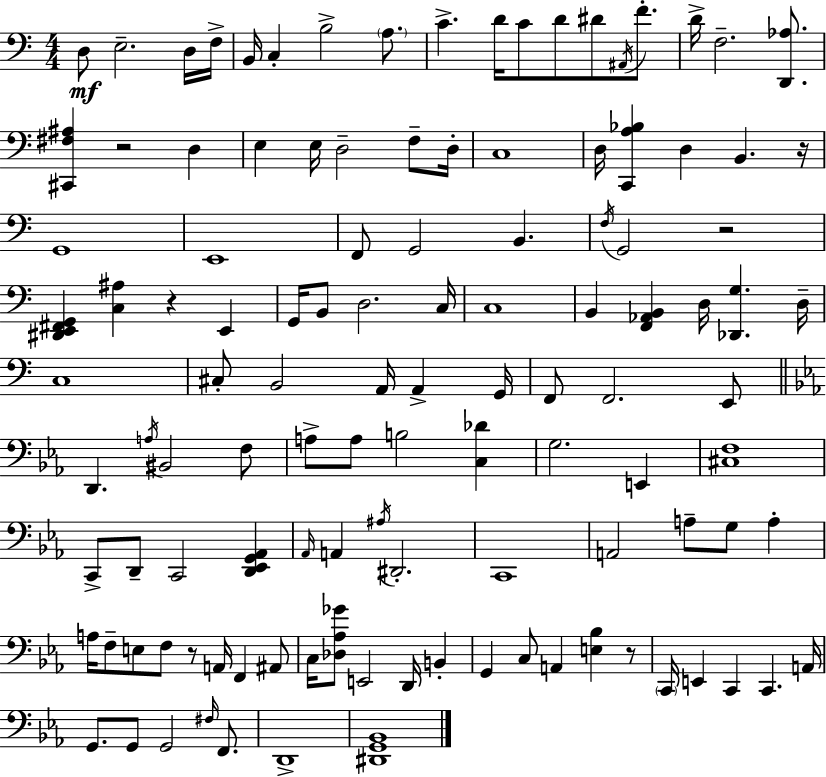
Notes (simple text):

D3/e E3/h. D3/s F3/s B2/s C3/q B3/h A3/e. C4/q. D4/s C4/e D4/e D#4/e {A#2/s} F4/e. D4/s F3/h. [D2,Ab3]/e. [C#2,F#3,A#3]/q R/h D3/q E3/q E3/s D3/h F3/e D3/s C3/w D3/s [C2,A3,Bb3]/q D3/q B2/q. R/s G2/w E2/w F2/e G2/h B2/q. {F3/s} G2/h R/h [D#2,E2,F#2,G2]/q [C3,A#3]/q R/q E2/q G2/s B2/e D3/h. C3/s C3/w B2/q [F2,Ab2,B2]/q D3/s [Db2,G3]/q. D3/s C3/w C#3/e B2/h A2/s A2/q G2/s F2/e F2/h. E2/e D2/q. {A3/s} B#2/h F3/e A3/e A3/e B3/h [C3,Db4]/q G3/h. E2/q [C#3,F3]/w C2/e D2/e C2/h [D2,Eb2,G2,Ab2]/q {Ab2/s} A2/q {A#3/s} D#2/h. C2/w A2/h A3/e G3/e A3/q A3/s F3/e E3/e F3/e R/e A2/s F2/q A#2/e C3/s [Db3,Ab3,Gb4]/e E2/h D2/s B2/q G2/q C3/e A2/q [E3,Bb3]/q R/e C2/s E2/q C2/q C2/q. A2/s G2/e. G2/e G2/h {F#3/s} F2/e. D2/w [D#2,G2,Bb2]/w